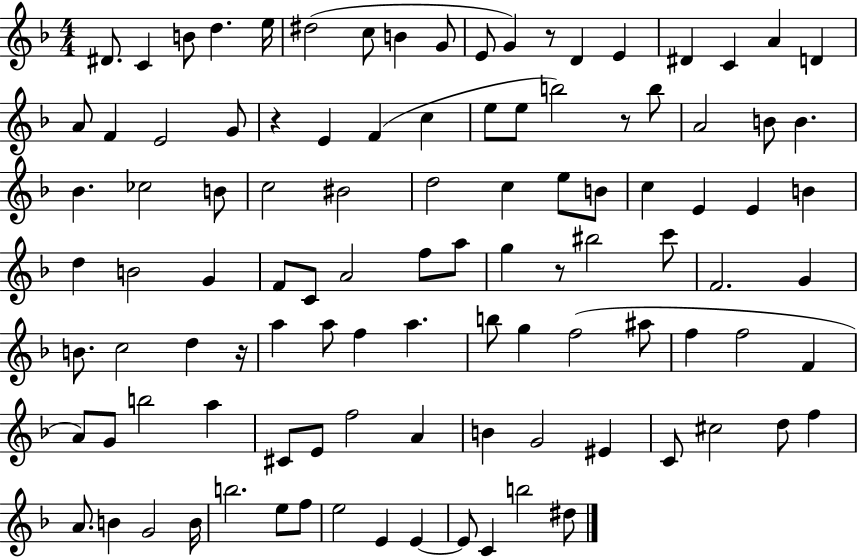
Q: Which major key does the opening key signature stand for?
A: F major